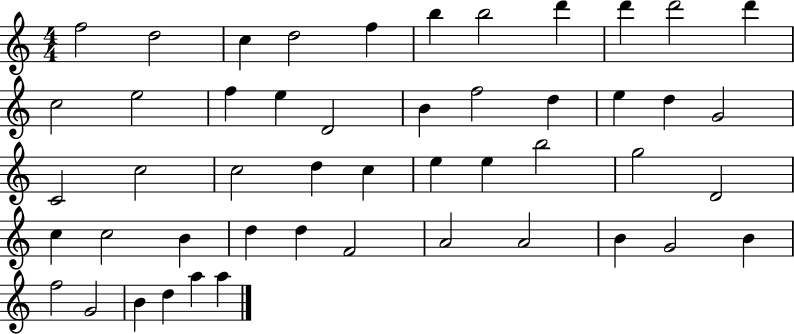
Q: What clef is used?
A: treble